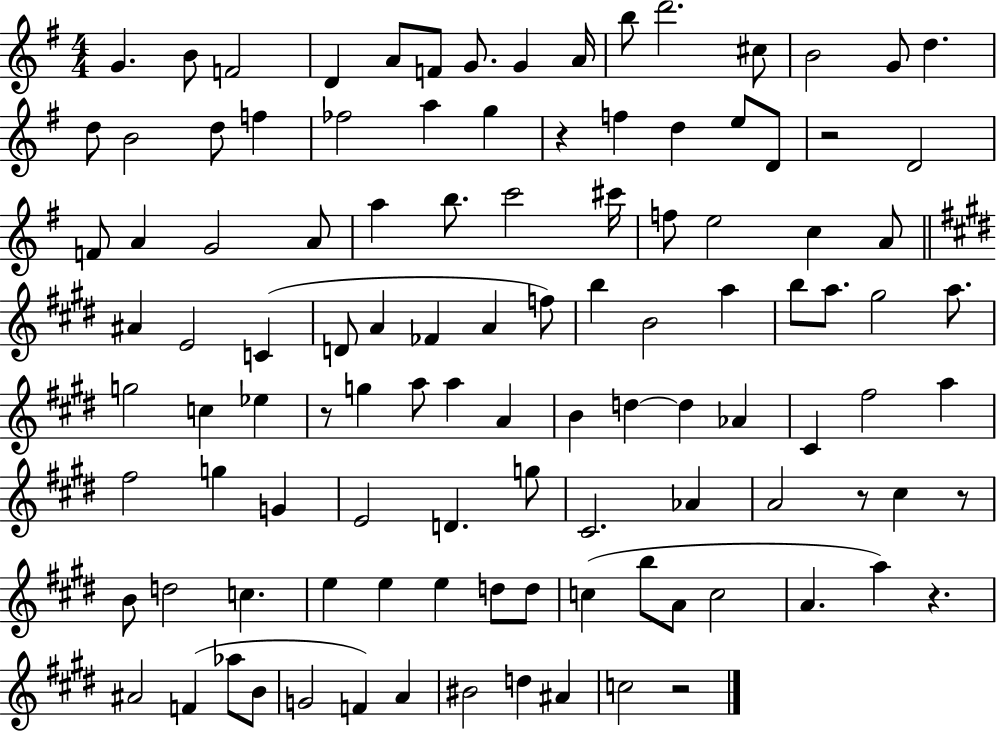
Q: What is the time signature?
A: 4/4